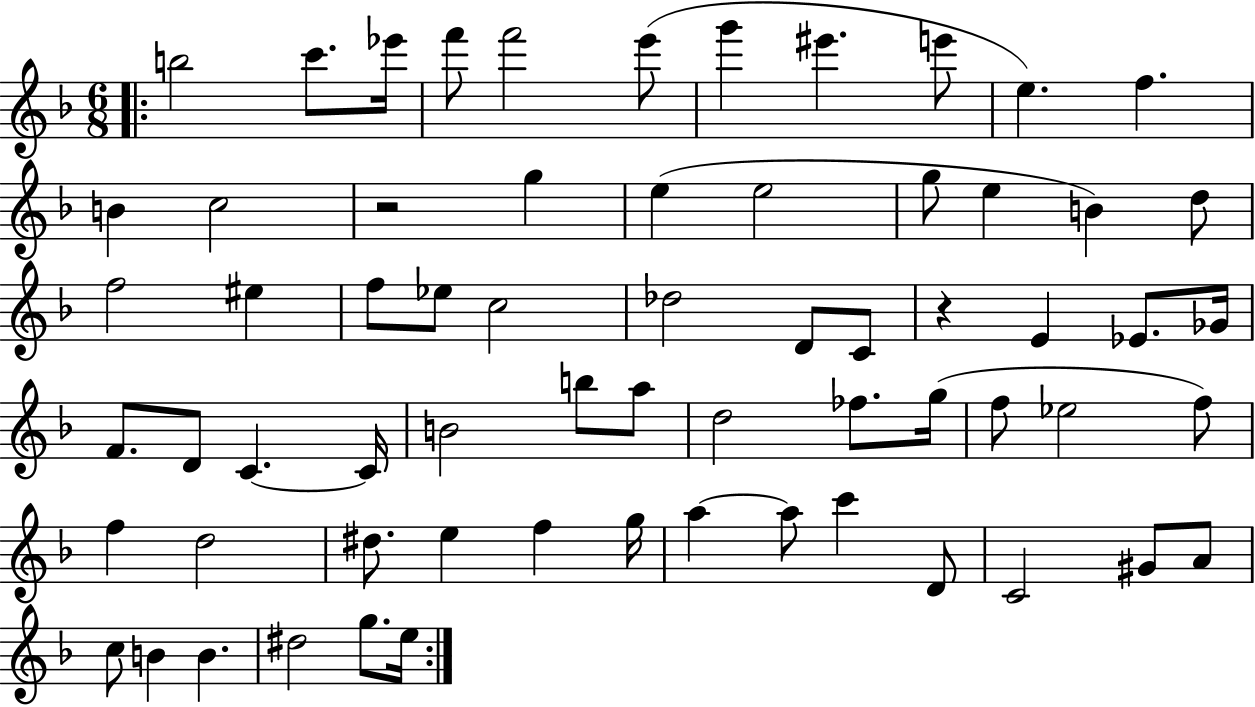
{
  \clef treble
  \numericTimeSignature
  \time 6/8
  \key f \major
  \repeat volta 2 { \bar ".|:" b''2 c'''8. ees'''16 | f'''8 f'''2 e'''8( | g'''4 eis'''4. e'''8 | e''4.) f''4. | \break b'4 c''2 | r2 g''4 | e''4( e''2 | g''8 e''4 b'4) d''8 | \break f''2 eis''4 | f''8 ees''8 c''2 | des''2 d'8 c'8 | r4 e'4 ees'8. ges'16 | \break f'8. d'8 c'4.~ c'16 | b'2 b''8 a''8 | d''2 fes''8. g''16( | f''8 ees''2 f''8) | \break f''4 d''2 | dis''8. e''4 f''4 g''16 | a''4~ a''8 c'''4 d'8 | c'2 gis'8 a'8 | \break c''8 b'4 b'4. | dis''2 g''8. e''16 | }
}